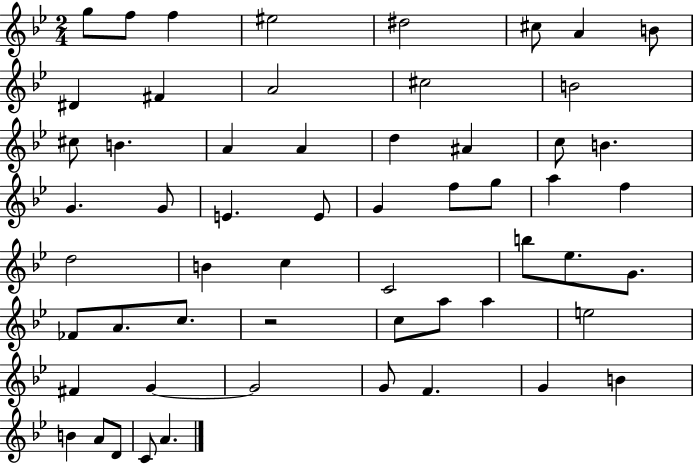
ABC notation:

X:1
T:
M:2/4
L:1/8
K:Bb
g f f2 | ^e4 | ^d4 | ^c A2 =B |
^D2 ^F2 | A4 | ^c4 | =B4 |
^c =B3 | A2 A2 | d2 ^A2 | c =B3 |
G3 G | =E3 =E | G2 f g | a2 f2 |
d4 | =B2 c2 | C4 | =b e3/2 G3/2 |
_F A3/2 c3/2 | z4 | c a a2 | =e4 |
^F2 G2- | G4 | G F3 | G2 =B2 |
=B2 A D | C A3 |]